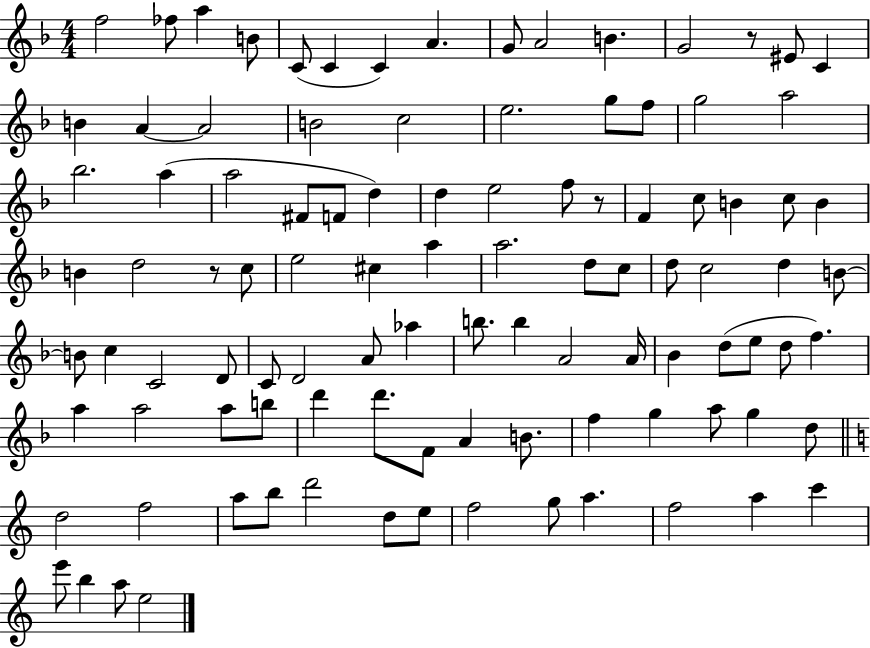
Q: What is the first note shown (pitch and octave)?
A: F5